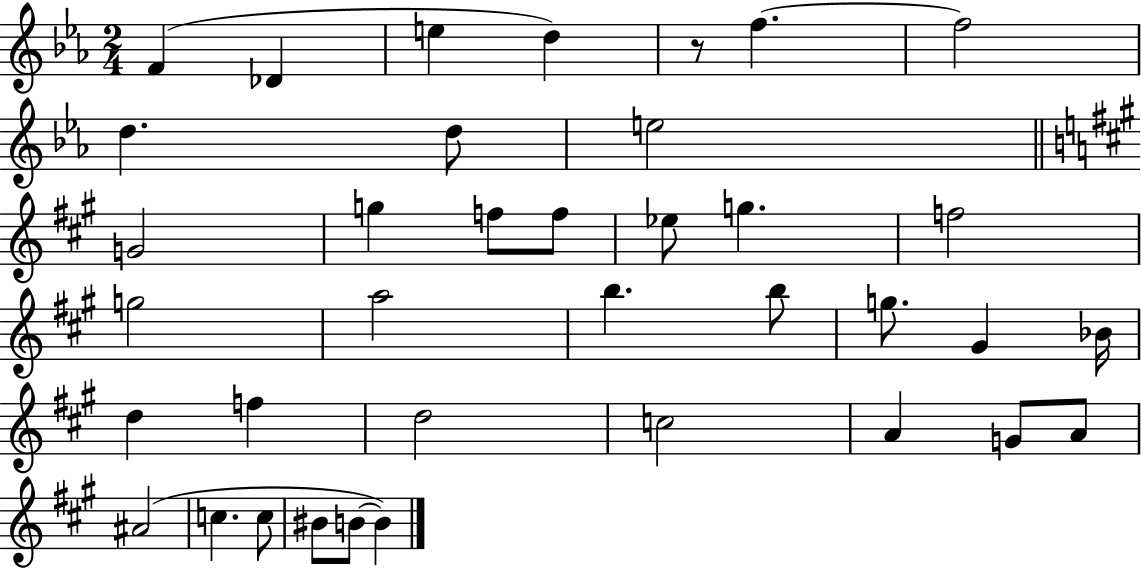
X:1
T:
M:2/4
L:1/8
K:Eb
(F2 _D2 | =e2 d2) | z f3- | f4 |
d3 d | =e4 ||
K:A
=G4 | =g2 =f =f | _e =g3 | =f4 |
=g4 | a4 | b3 b | =g3/2 ^G2 _B/2 |
d2 =f2 | d4 | =c4 | A2 =G A |
(^A4 | =c3 =c | ^B =B- =B2) |]